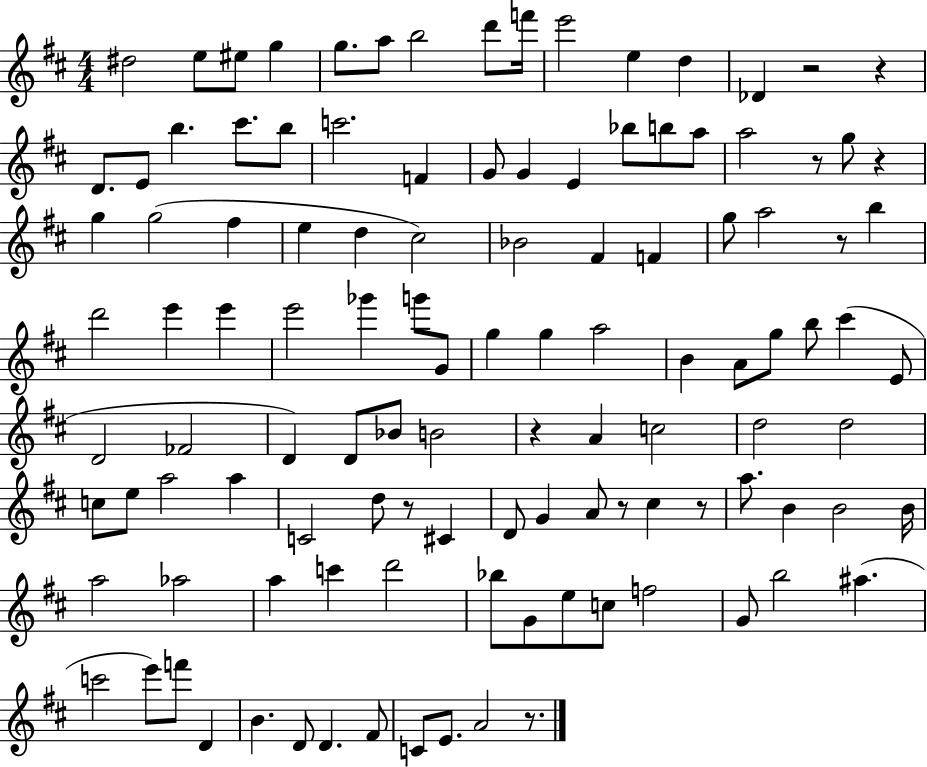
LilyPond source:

{
  \clef treble
  \numericTimeSignature
  \time 4/4
  \key d \major
  dis''2 e''8 eis''8 g''4 | g''8. a''8 b''2 d'''8 f'''16 | e'''2 e''4 d''4 | des'4 r2 r4 | \break d'8. e'8 b''4. cis'''8. b''8 | c'''2. f'4 | g'8 g'4 e'4 bes''8 b''8 a''8 | a''2 r8 g''8 r4 | \break g''4 g''2( fis''4 | e''4 d''4 cis''2) | bes'2 fis'4 f'4 | g''8 a''2 r8 b''4 | \break d'''2 e'''4 e'''4 | e'''2 ges'''4 g'''8 g'8 | g''4 g''4 a''2 | b'4 a'8 g''8 b''8 cis'''4( e'8 | \break d'2 fes'2 | d'4) d'8 bes'8 b'2 | r4 a'4 c''2 | d''2 d''2 | \break c''8 e''8 a''2 a''4 | c'2 d''8 r8 cis'4 | d'8 g'4 a'8 r8 cis''4 r8 | a''8. b'4 b'2 b'16 | \break a''2 aes''2 | a''4 c'''4 d'''2 | bes''8 g'8 e''8 c''8 f''2 | g'8 b''2 ais''4.( | \break c'''2 e'''8) f'''8 d'4 | b'4. d'8 d'4. fis'8 | c'8 e'8. a'2 r8. | \bar "|."
}